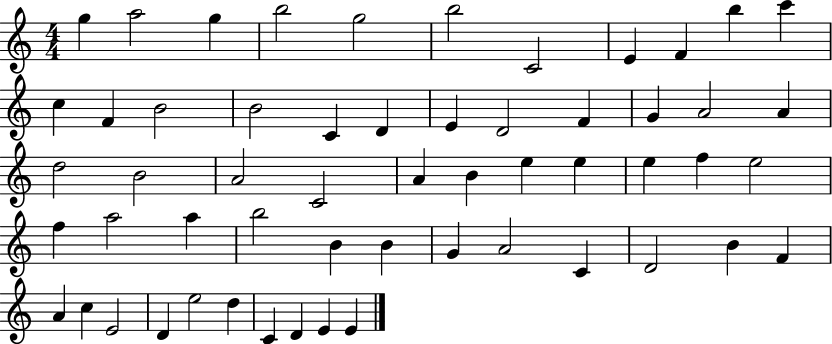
G5/q A5/h G5/q B5/h G5/h B5/h C4/h E4/q F4/q B5/q C6/q C5/q F4/q B4/h B4/h C4/q D4/q E4/q D4/h F4/q G4/q A4/h A4/q D5/h B4/h A4/h C4/h A4/q B4/q E5/q E5/q E5/q F5/q E5/h F5/q A5/h A5/q B5/h B4/q B4/q G4/q A4/h C4/q D4/h B4/q F4/q A4/q C5/q E4/h D4/q E5/h D5/q C4/q D4/q E4/q E4/q